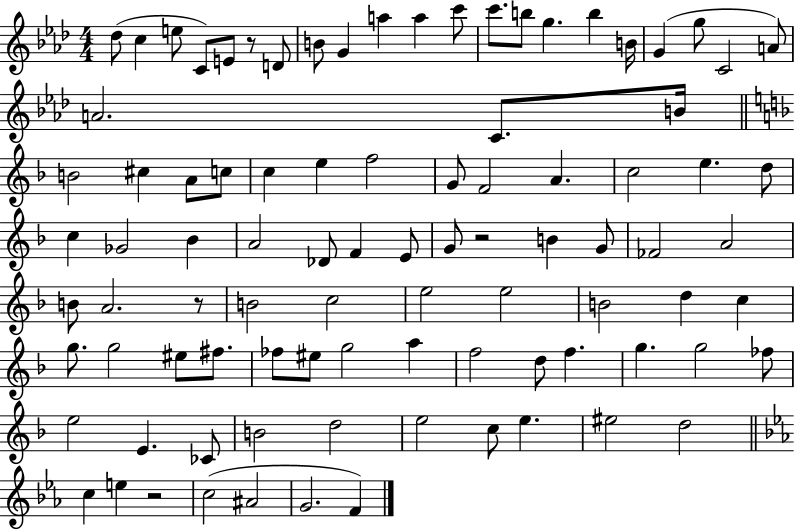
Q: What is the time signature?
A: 4/4